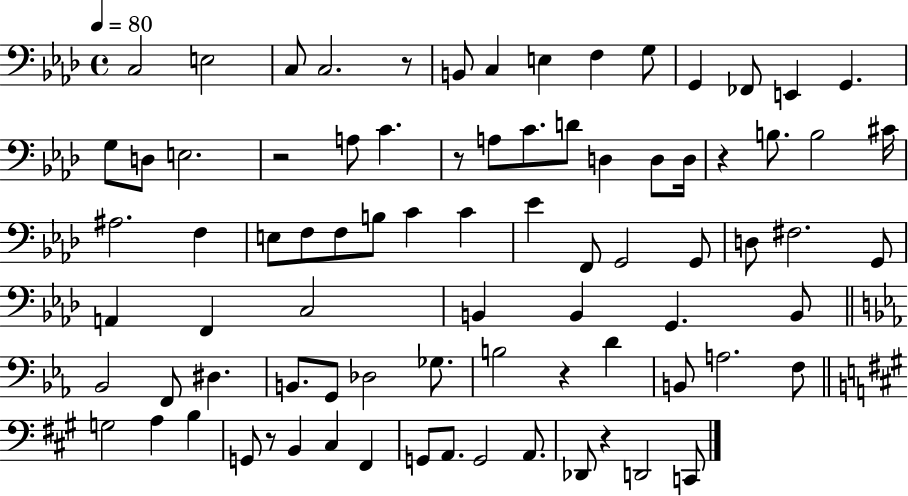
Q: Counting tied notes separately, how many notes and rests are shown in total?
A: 82